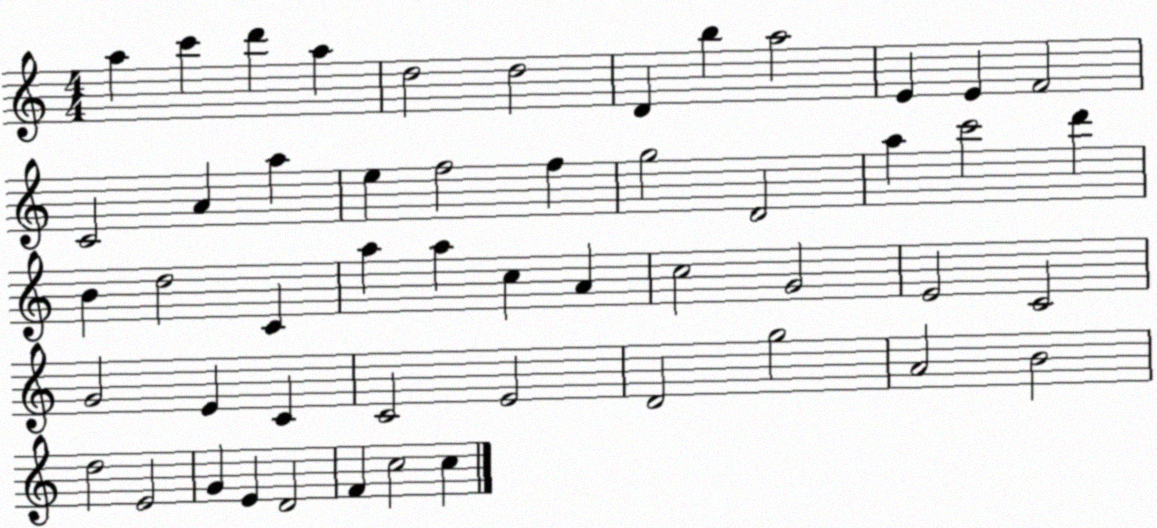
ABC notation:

X:1
T:
M:4/4
L:1/8
K:C
a2 c'2 d'2 a2 | d4 d4 | D2 b2 a4 | E2 E2 F4 |
C4 A2 a2 | e2 f4 f2 | g4 D4 | a2 c'4 d'2 |
B2 d4 C2 | a2 a2 c2 A2 | c4 G4 | E4 C4 |
G4 E2 C2 | C4 E4 | D4 g4 | A4 B4 |
d4 E4 | G2 E2 D4 | F2 c4 c2 |]